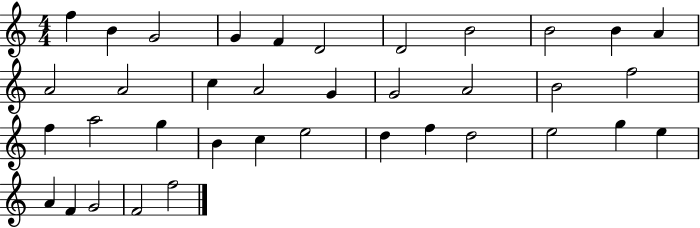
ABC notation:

X:1
T:
M:4/4
L:1/8
K:C
f2 B2 G4 | G2 F2 D4 | D4 B4 | B4 B2 A2 |
A4 A4 | c2 A4 G2 | G4 A4 | B4 f4 |
f2 a4 g2 | B2 c2 e4 | d2 f2 d4 | e4 g2 e2 |
A2 F2 G4 | F4 f4 |]